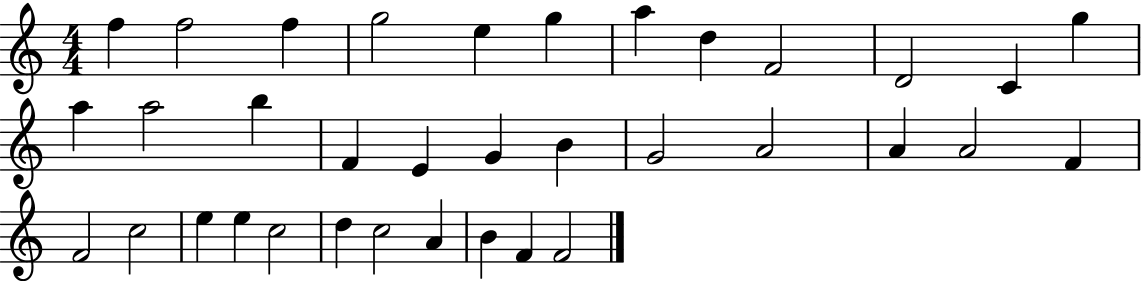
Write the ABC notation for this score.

X:1
T:
M:4/4
L:1/8
K:C
f2 f4 f2 | g4 e2 g2 | a2 d2 F4 | D4 C2 g2 |
a2 a4 b2 | F2 E2 G2 B2 | G4 A4 | A2 A4 F2 |
F4 c4 | e2 e2 c4 | d2 c4 A2 | B2 F2 F4 |]